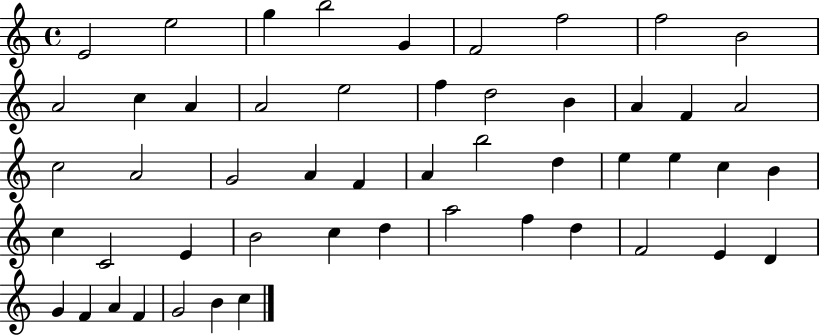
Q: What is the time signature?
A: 4/4